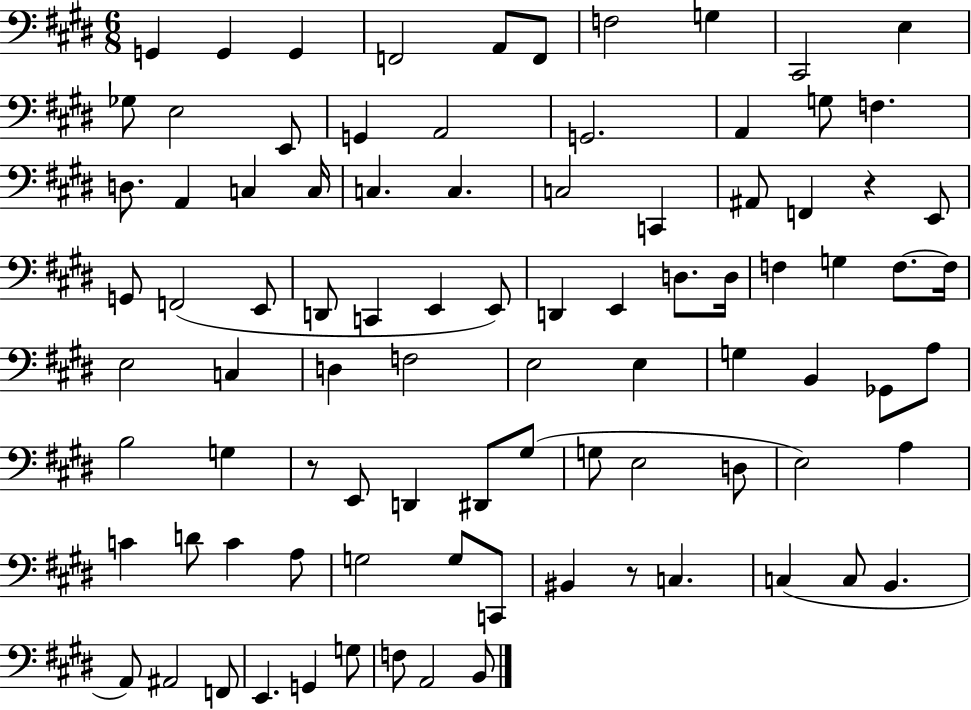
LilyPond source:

{
  \clef bass
  \numericTimeSignature
  \time 6/8
  \key e \major
  g,4 g,4 g,4 | f,2 a,8 f,8 | f2 g4 | cis,2 e4 | \break ges8 e2 e,8 | g,4 a,2 | g,2. | a,4 g8 f4. | \break d8. a,4 c4 c16 | c4. c4. | c2 c,4 | ais,8 f,4 r4 e,8 | \break g,8 f,2( e,8 | d,8 c,4 e,4 e,8) | d,4 e,4 d8. d16 | f4 g4 f8.~ f16 | \break e2 c4 | d4 f2 | e2 e4 | g4 b,4 ges,8 a8 | \break b2 g4 | r8 e,8 d,4 dis,8 gis8( | g8 e2 d8 | e2) a4 | \break c'4 d'8 c'4 a8 | g2 g8 c,8 | bis,4 r8 c4. | c4( c8 b,4. | \break a,8) ais,2 f,8 | e,4. g,4 g8 | f8 a,2 b,8 | \bar "|."
}